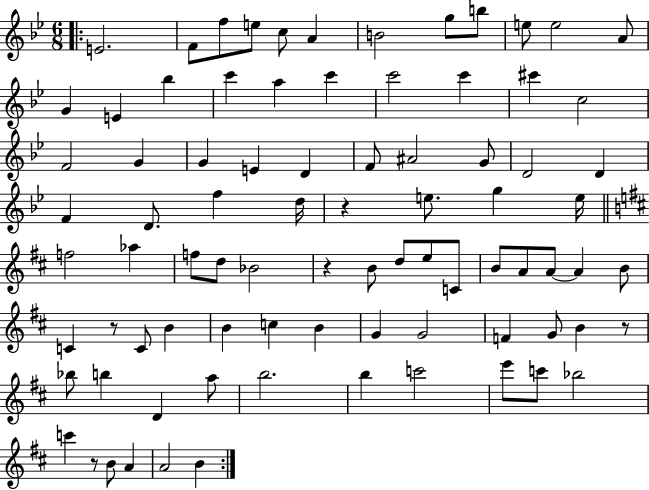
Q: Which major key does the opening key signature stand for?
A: Bb major